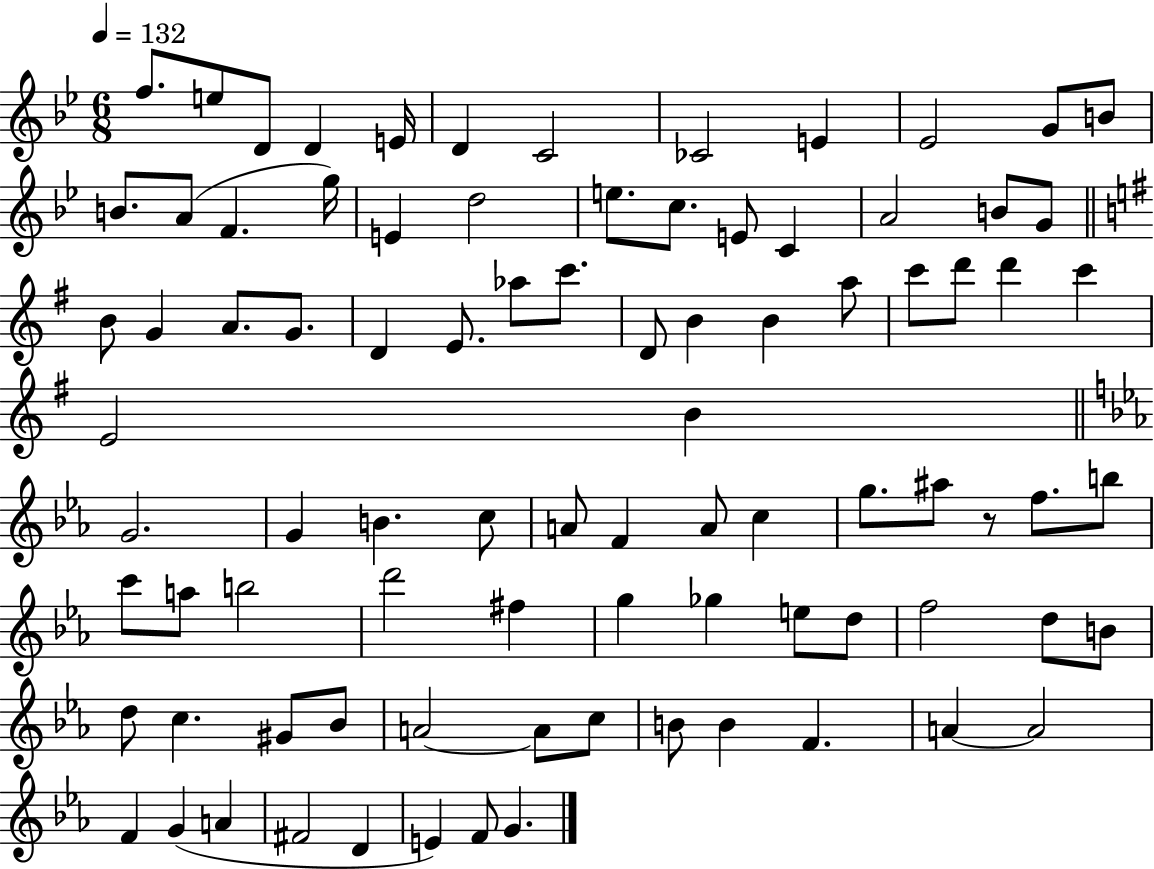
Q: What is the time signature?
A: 6/8